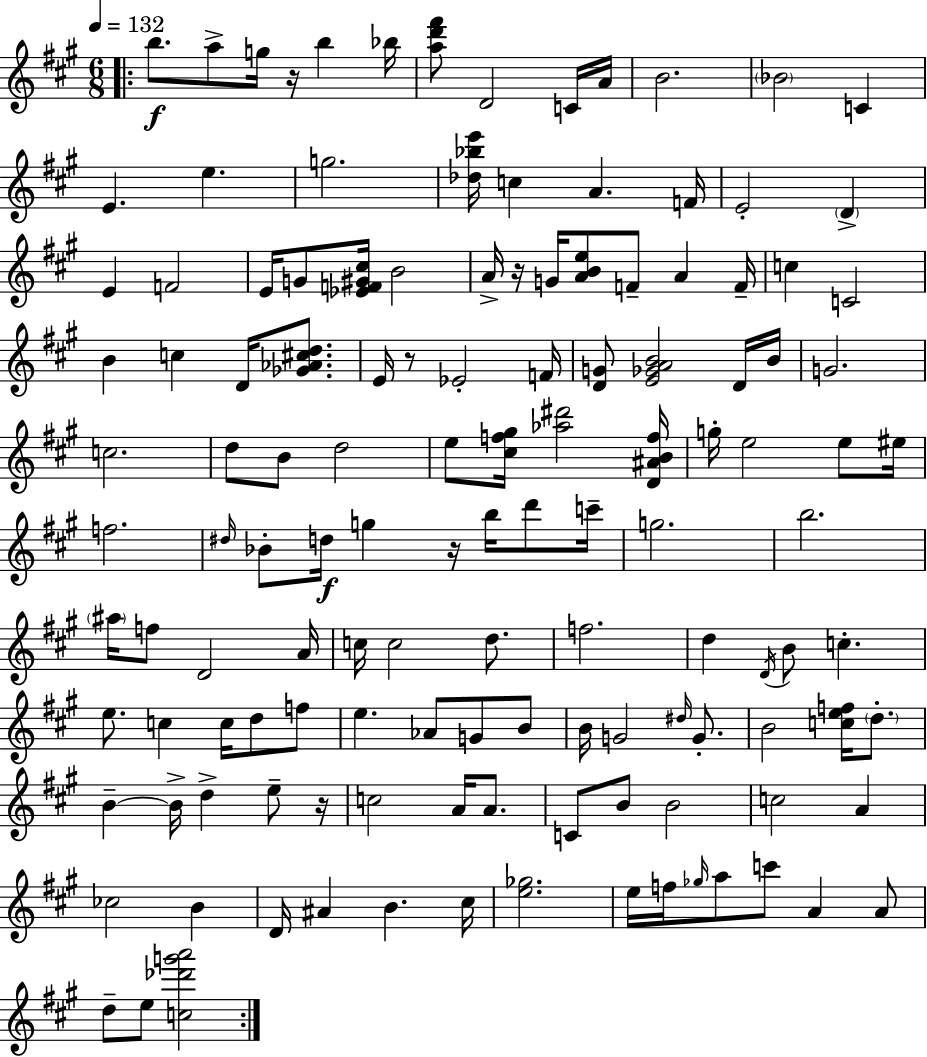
{
  \clef treble
  \numericTimeSignature
  \time 6/8
  \key a \major
  \tempo 4 = 132
  \repeat volta 2 { \bar ".|:" b''8.\f a''8-> g''16 r16 b''4 bes''16 | <a'' d''' fis'''>8 d'2 c'16 a'16 | b'2. | \parenthesize bes'2 c'4 | \break e'4. e''4. | g''2. | <des'' bes'' e'''>16 c''4 a'4. f'16 | e'2-. \parenthesize d'4-> | \break e'4 f'2 | e'16 g'8 <ees' f' gis' cis''>16 b'2 | a'16-> r16 g'16 <a' b' e''>8 f'8-- a'4 f'16-- | c''4 c'2 | \break b'4 c''4 d'16 <ges' aes' cis'' d''>8. | e'16 r8 ees'2-. f'16 | <d' g'>8 <e' ges' a' b'>2 d'16 b'16 | g'2. | \break c''2. | d''8 b'8 d''2 | e''8 <cis'' f'' gis''>16 <aes'' dis'''>2 <d' ais' b' f''>16 | g''16-. e''2 e''8 eis''16 | \break f''2. | \grace { dis''16 } bes'8-. d''16\f g''4 r16 b''16 d'''8 c'''16-- | g''2. | b''2. | \break \parenthesize ais''16 f''8 d'2 a'16 | c''16 c''2 d''8. | f''2. | d''4 \acciaccatura { d'16 } b'8 c''4.-. | \break e''8. c''4 c''16 d''8 f''8 | e''4. aes'8 g'8 b'8 | b'16 g'2 \grace { dis''16 } g'8.-. | b'2 <c'' e'' f''>16 \parenthesize d''8.-. | \break b'4--~ b'16-> d''4-> e''8-- r16 | c''2 a'16 a'8. | c'8 b'8 b'2 | c''2 a'4 | \break ces''2 b'4 | d'16 ais'4 b'4. cis''16 | <e'' ges''>2. | e''16 f''16 \grace { ges''16 } a''8 c'''8 a'4 a'8 | \break d''8-- e''8 <c'' des''' g''' a'''>2 | }
}